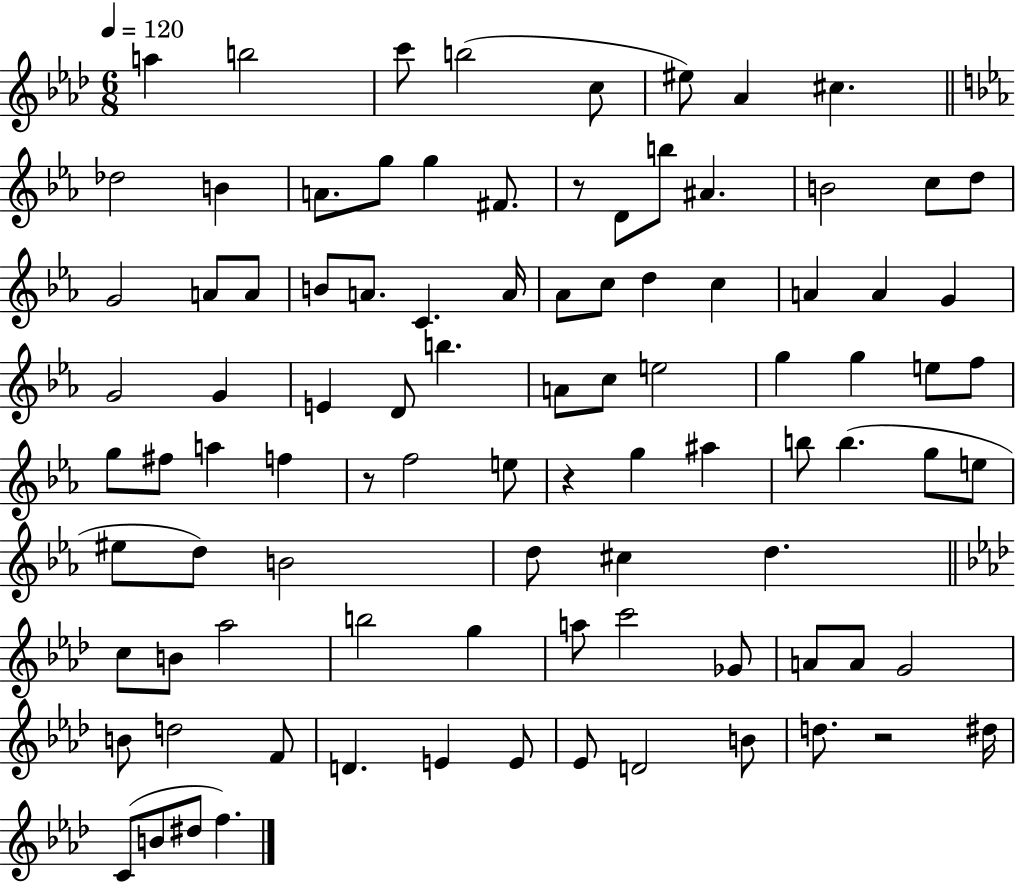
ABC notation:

X:1
T:
M:6/8
L:1/8
Q:1/4=120
K:Ab
=a2 =b4 | c' (=b4 c | ^e) A2 ^c3 ||
K:Eb
_d4 =B2 | =A3/2 g g2 ^F3/2 | z D =b ^A3 | =B4 c d |
G4 =A =A | =B =A3/2 C3 =A/2 | A c d2 c2 | =A2 =A2 G2 |
G4 G2 | =E2 D =b3 | =A c =e4 | g2 g2 =e f |
g ^f =a2 =f2 | z f4 =e | z2 g2 ^a2 | =b (=b3 g =e |
^e d) =B4 | d ^c2 d3 ||
K:Ab
c =B a4 | =b4 g2 | =a c'4 _G | =A =A G4 |
=B =d4 F | =D3 =E2 =E | E =D4 =B | =d3/2 z4 ^d/2 |
(C =B ^d f3) |]